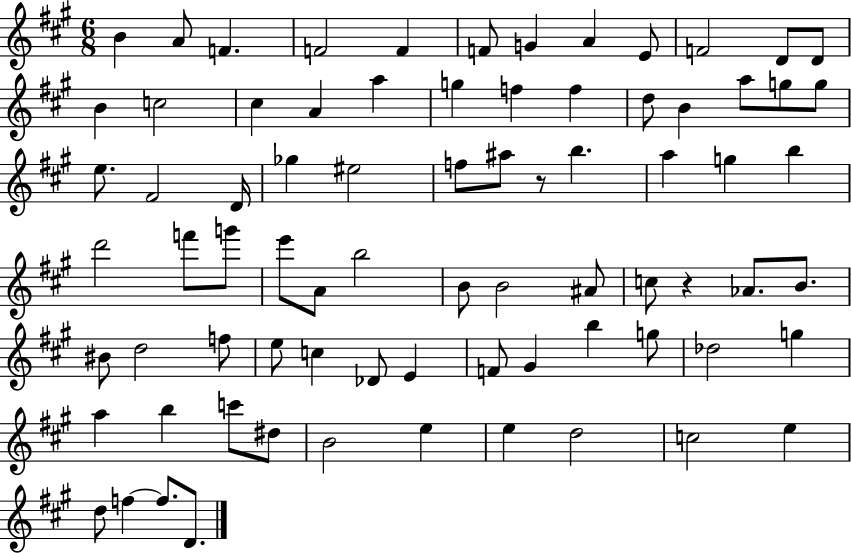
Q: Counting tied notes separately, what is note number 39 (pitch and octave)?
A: G6